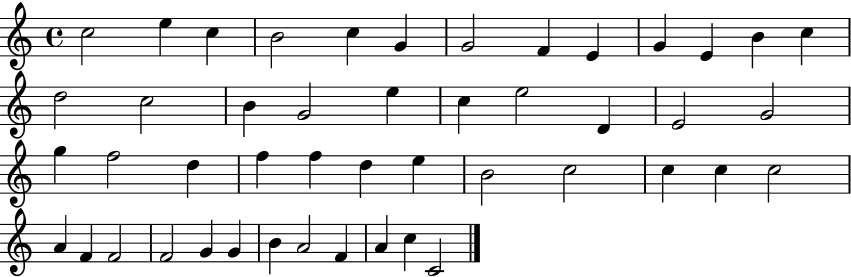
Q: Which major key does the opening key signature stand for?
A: C major